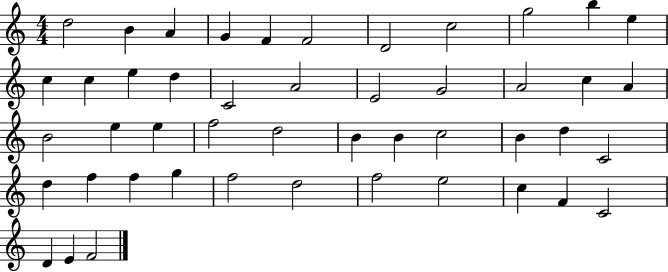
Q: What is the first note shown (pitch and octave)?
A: D5